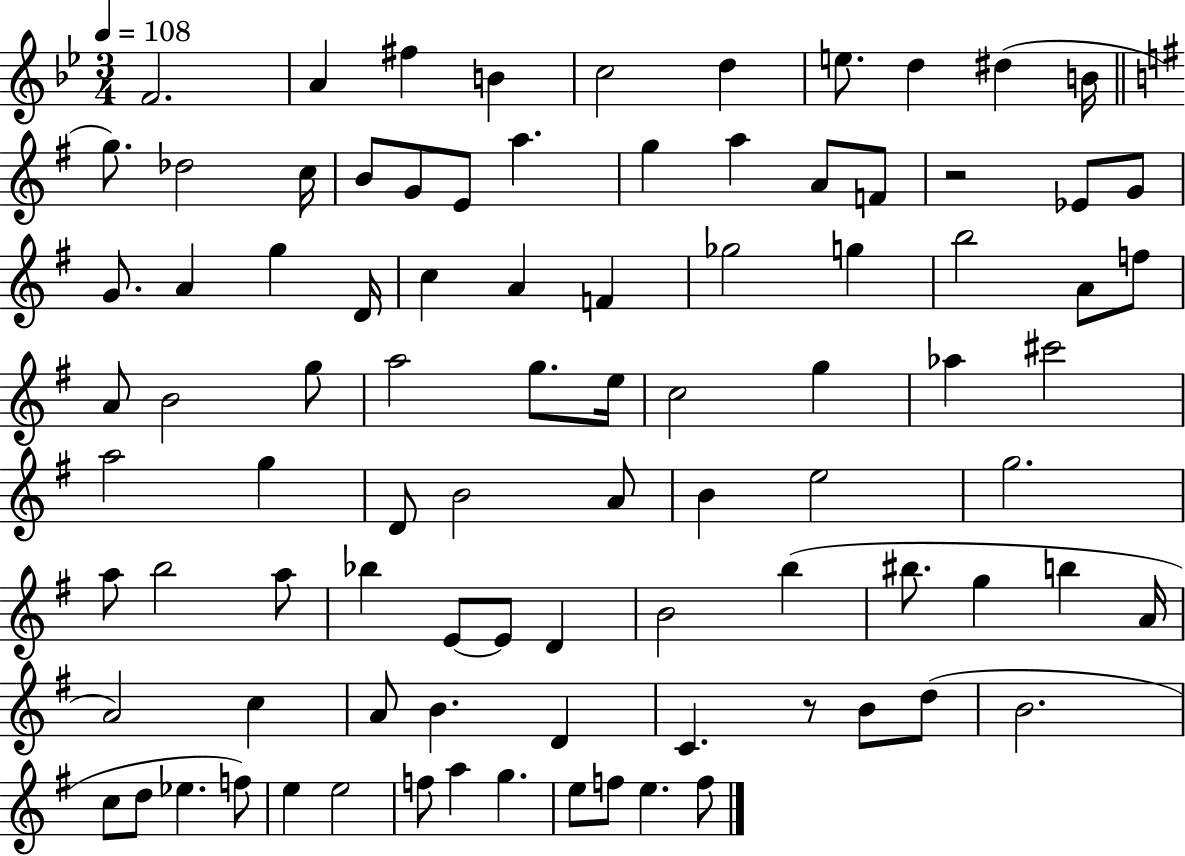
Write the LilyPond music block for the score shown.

{
  \clef treble
  \numericTimeSignature
  \time 3/4
  \key bes \major
  \tempo 4 = 108
  f'2. | a'4 fis''4 b'4 | c''2 d''4 | e''8. d''4 dis''4( b'16 | \break \bar "||" \break \key e \minor g''8.) des''2 c''16 | b'8 g'8 e'8 a''4. | g''4 a''4 a'8 f'8 | r2 ees'8 g'8 | \break g'8. a'4 g''4 d'16 | c''4 a'4 f'4 | ges''2 g''4 | b''2 a'8 f''8 | \break a'8 b'2 g''8 | a''2 g''8. e''16 | c''2 g''4 | aes''4 cis'''2 | \break a''2 g''4 | d'8 b'2 a'8 | b'4 e''2 | g''2. | \break a''8 b''2 a''8 | bes''4 e'8~ e'8 d'4 | b'2 b''4( | bis''8. g''4 b''4 a'16 | \break a'2) c''4 | a'8 b'4. d'4 | c'4. r8 b'8 d''8( | b'2. | \break c''8 d''8 ees''4. f''8) | e''4 e''2 | f''8 a''4 g''4. | e''8 f''8 e''4. f''8 | \break \bar "|."
}